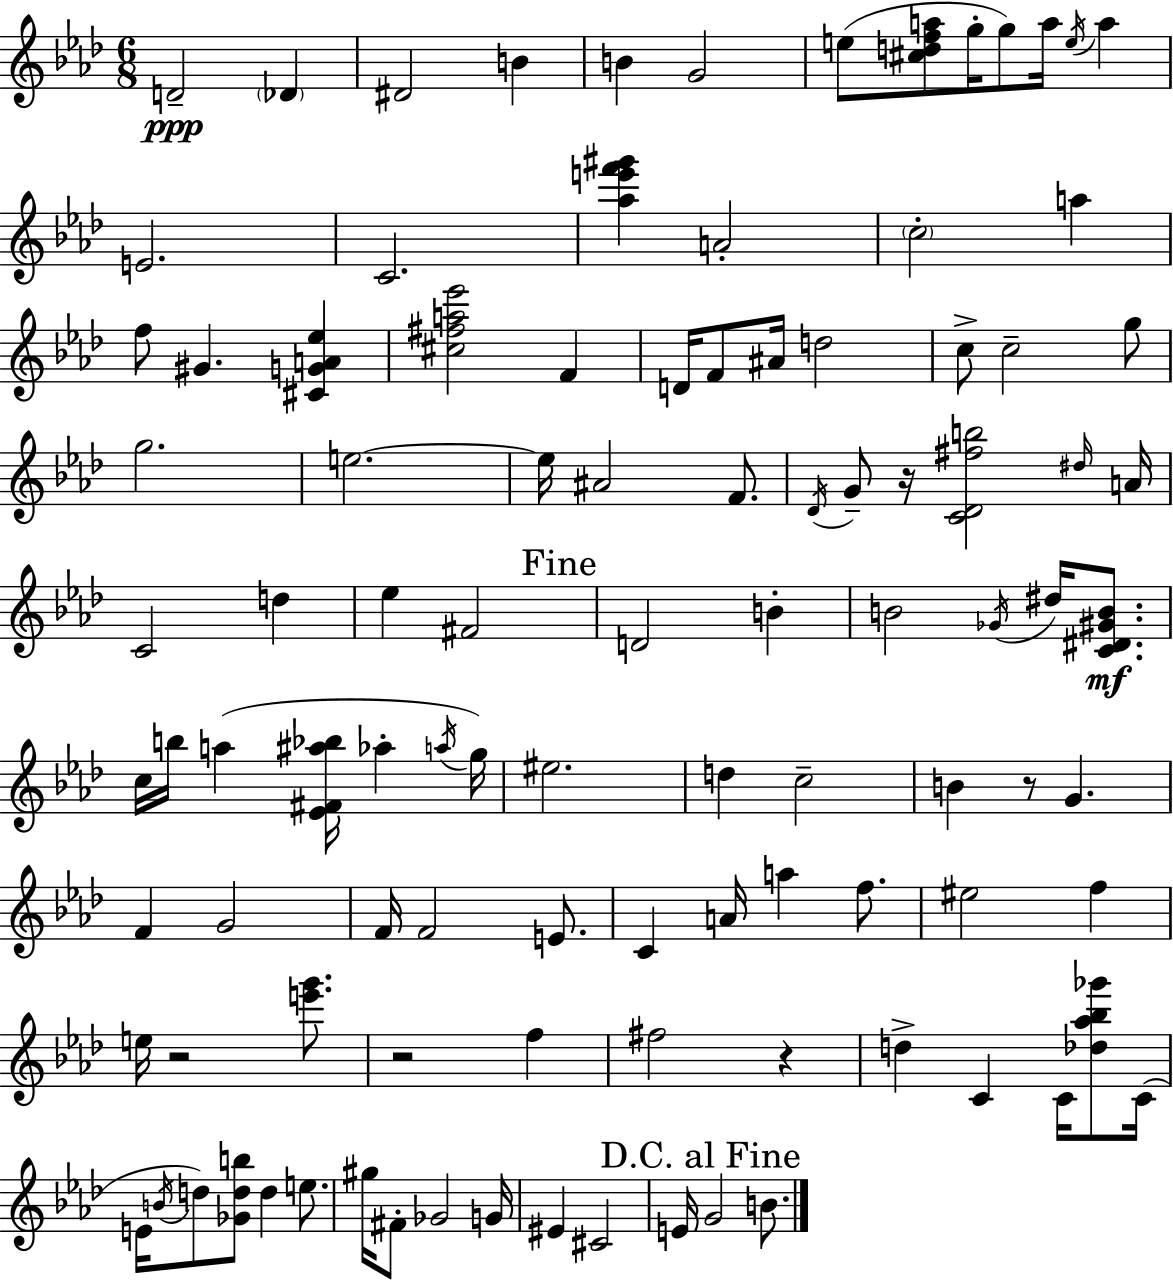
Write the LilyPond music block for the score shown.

{
  \clef treble
  \numericTimeSignature
  \time 6/8
  \key f \minor
  d'2--\ppp \parenthesize des'4 | dis'2 b'4 | b'4 g'2 | e''8( <cis'' d'' f'' a''>8 g''16-. g''8) a''16 \acciaccatura { e''16 } a''4 | \break e'2. | c'2. | <aes'' e''' f''' gis'''>4 a'2-. | \parenthesize c''2-. a''4 | \break f''8 gis'4. <cis' g' a' ees''>4 | <cis'' fis'' a'' ees'''>2 f'4 | d'16 f'8 ais'16 d''2 | c''8-> c''2-- g''8 | \break g''2. | e''2.~ | e''16 ais'2 f'8. | \acciaccatura { des'16 } g'8-- r16 <c' des' fis'' b''>2 \grace { dis''16 } a'16 | \break c'2 d''4 | ees''4 fis'2 | \once \override Score.RehearsalMark.break-visibility = #begin-of-line-invisible \once \override Score.RehearsalMark.self-alignment-X = #RIGHT \mark "Fine" d'2 b'4-. | b'2 \acciaccatura { ges'16 } dis''16 <c' dis' gis' b'>8.\mf | \break c''16 b''16 a''4( <ees' fis' ais'' bes''>16 aes''4-. \acciaccatura { a''16 } g''16) | eis''2. | d''4 c''2-- | b'4 r8 g'4. | \break f'4 g'2 | f'16 f'2 e'8. | c'4 a'16 a''4 f''8. | eis''2 f''4 | \break e''16 r2 <e''' g'''>8. | r2 f''4 | fis''2 r4 | d''4-> c'4 c'16 <des'' aes'' bes'' ges'''>8 c'16( | \break e'16 \acciaccatura { b'16 } d''8) <ges' d'' b''>8 d''4 e''8. | gis''16 fis'8-. ges'2 g'16 | eis'4 cis'2 | e'16 g'2 b'8. | \break \once \override Score.RehearsalMark.break-visibility = #begin-of-line-invisible \once \override Score.RehearsalMark.self-alignment-X = #RIGHT \mark "D.C. al Fine" \bar "|."
}